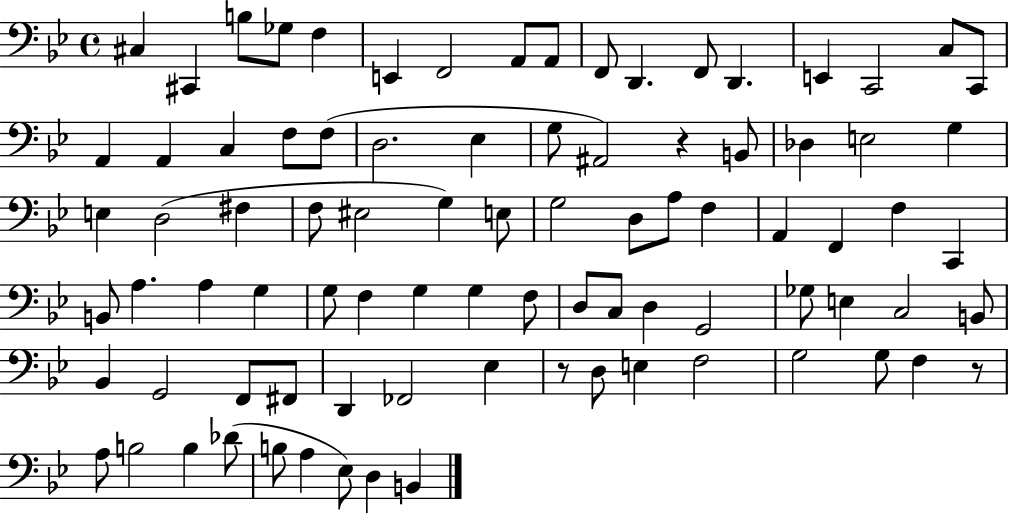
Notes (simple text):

C#3/q C#2/q B3/e Gb3/e F3/q E2/q F2/h A2/e A2/e F2/e D2/q. F2/e D2/q. E2/q C2/h C3/e C2/e A2/q A2/q C3/q F3/e F3/e D3/h. Eb3/q G3/e A#2/h R/q B2/e Db3/q E3/h G3/q E3/q D3/h F#3/q F3/e E#3/h G3/q E3/e G3/h D3/e A3/e F3/q A2/q F2/q F3/q C2/q B2/e A3/q. A3/q G3/q G3/e F3/q G3/q G3/q F3/e D3/e C3/e D3/q G2/h Gb3/e E3/q C3/h B2/e Bb2/q G2/h F2/e F#2/e D2/q Fb2/h Eb3/q R/e D3/e E3/q F3/h G3/h G3/e F3/q R/e A3/e B3/h B3/q Db4/e B3/e A3/q Eb3/e D3/q B2/q